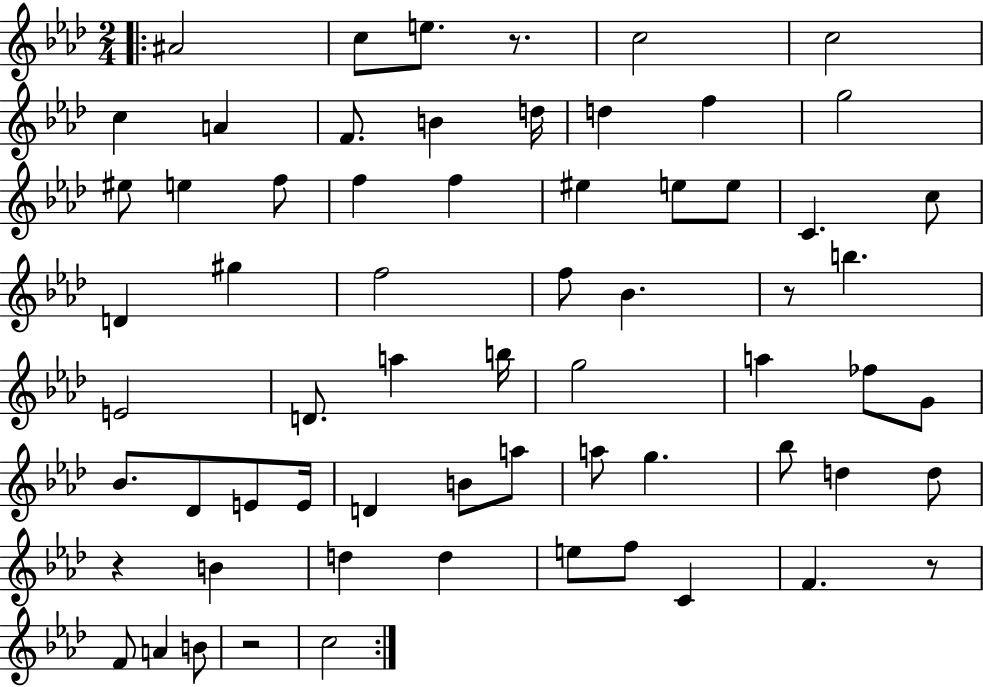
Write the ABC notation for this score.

X:1
T:
M:2/4
L:1/8
K:Ab
|: ^A4 | c =e3/2 z3/2 | c4 | c4 |
c2 =A2 | F3/2 =B2 =d/2 | =d2 f2 | g4 |
^e =e2 f | f2 f2 | ^e2 =e =e | C3 c |
=D2 ^g2 | f4 | f B3 | z =b3 |
=E4 | =D3/2 =a2 =b/2 | g4 | =a2 _f G |
B3/2 D =E =E/2 | =D2 =B =a | =a g3 | b =d2 =d |
z2 =B2 | =d2 =d2 | =e f C2 | F3 z |
F =A2 =B | z4 | c4 :|